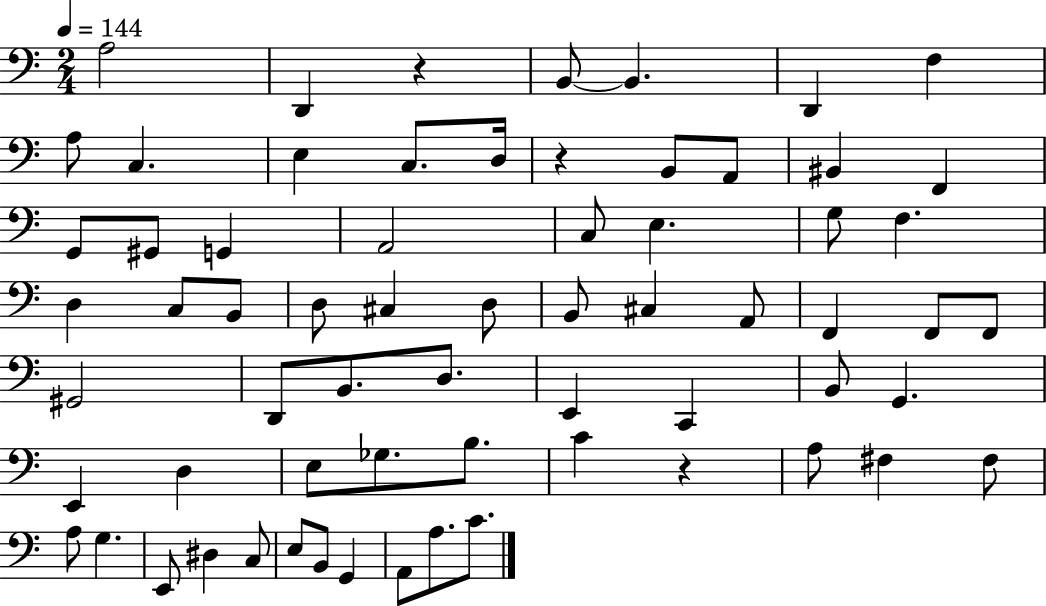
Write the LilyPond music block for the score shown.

{
  \clef bass
  \numericTimeSignature
  \time 2/4
  \key c \major
  \tempo 4 = 144
  a2 | d,4 r4 | b,8~ b,4. | d,4 f4 | \break a8 c4. | e4 c8. d16 | r4 b,8 a,8 | bis,4 f,4 | \break g,8 gis,8 g,4 | a,2 | c8 e4. | g8 f4. | \break d4 c8 b,8 | d8 cis4 d8 | b,8 cis4 a,8 | f,4 f,8 f,8 | \break gis,2 | d,8 b,8. d8. | e,4 c,4 | b,8 g,4. | \break e,4 d4 | e8 ges8. b8. | c'4 r4 | a8 fis4 fis8 | \break a8 g4. | e,8 dis4 c8 | e8 b,8 g,4 | a,8 a8. c'8. | \break \bar "|."
}